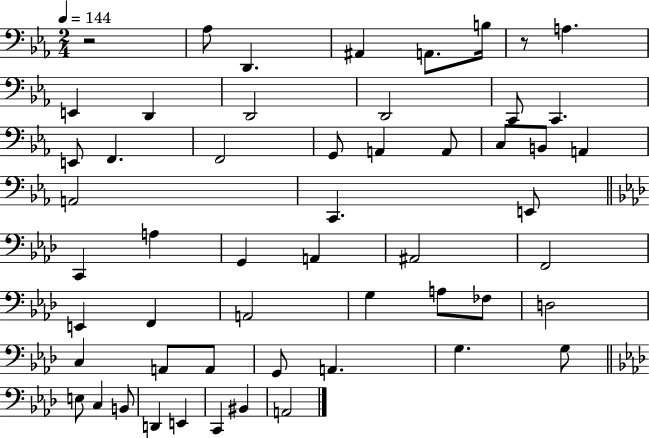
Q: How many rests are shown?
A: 2